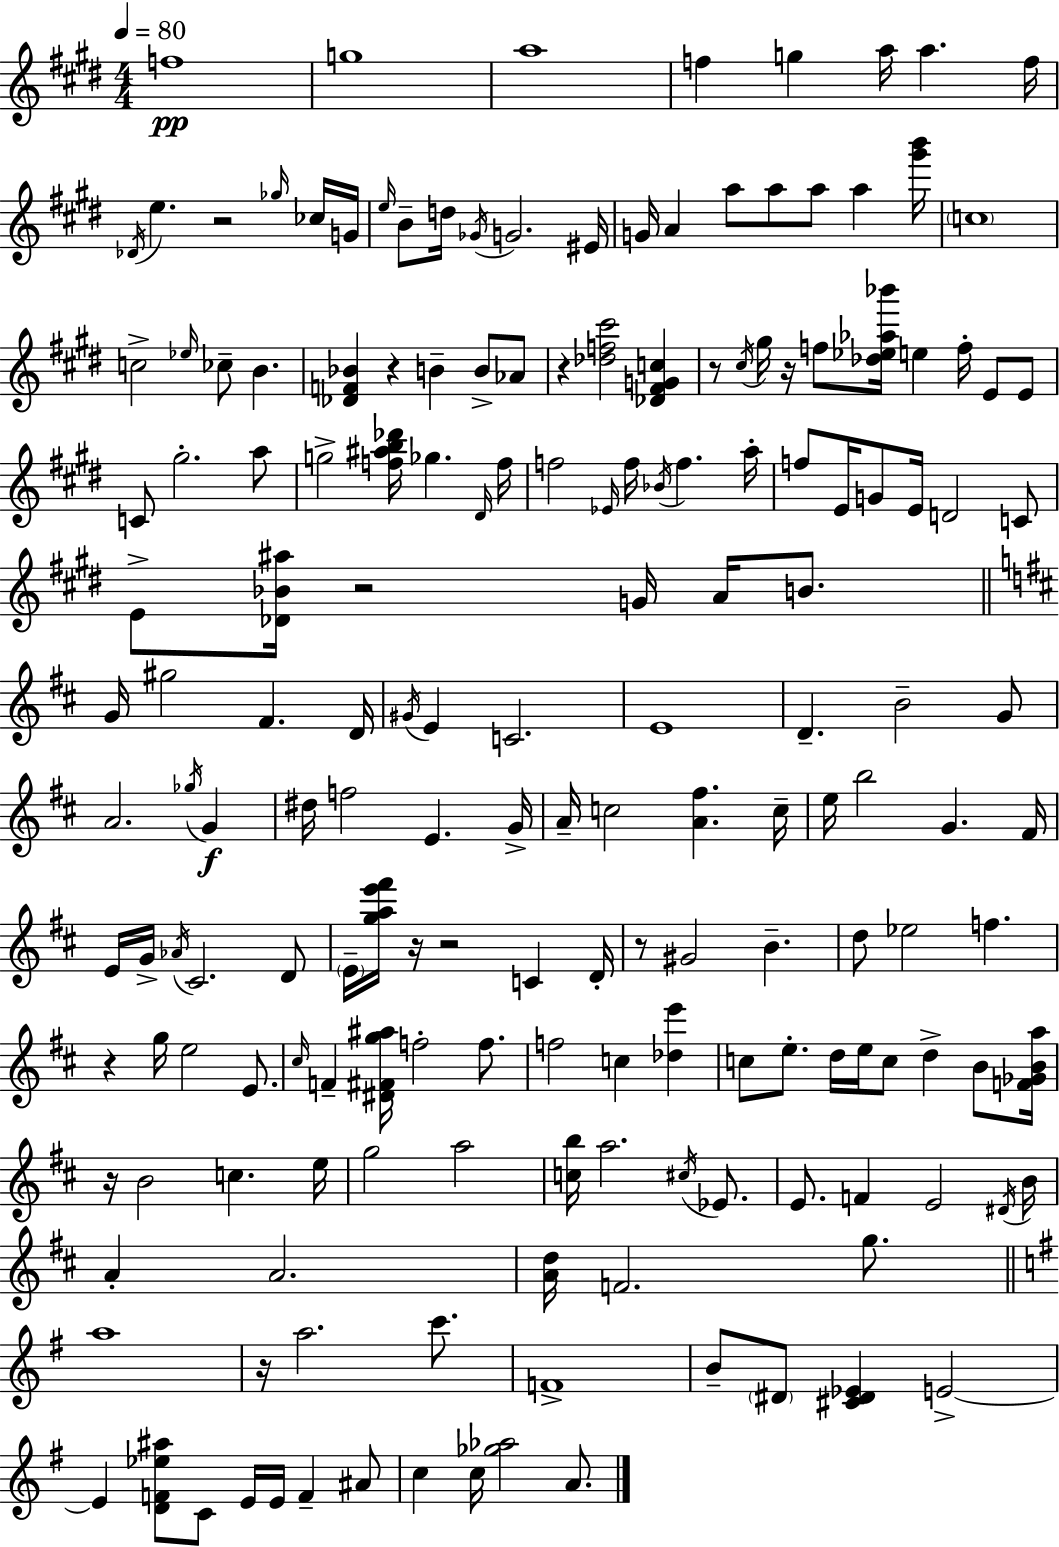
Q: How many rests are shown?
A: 12